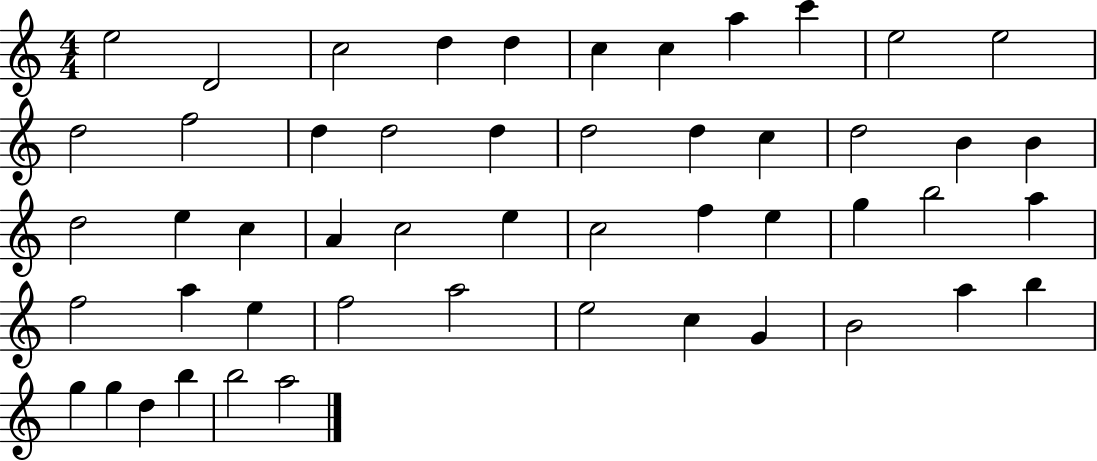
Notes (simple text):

E5/h D4/h C5/h D5/q D5/q C5/q C5/q A5/q C6/q E5/h E5/h D5/h F5/h D5/q D5/h D5/q D5/h D5/q C5/q D5/h B4/q B4/q D5/h E5/q C5/q A4/q C5/h E5/q C5/h F5/q E5/q G5/q B5/h A5/q F5/h A5/q E5/q F5/h A5/h E5/h C5/q G4/q B4/h A5/q B5/q G5/q G5/q D5/q B5/q B5/h A5/h